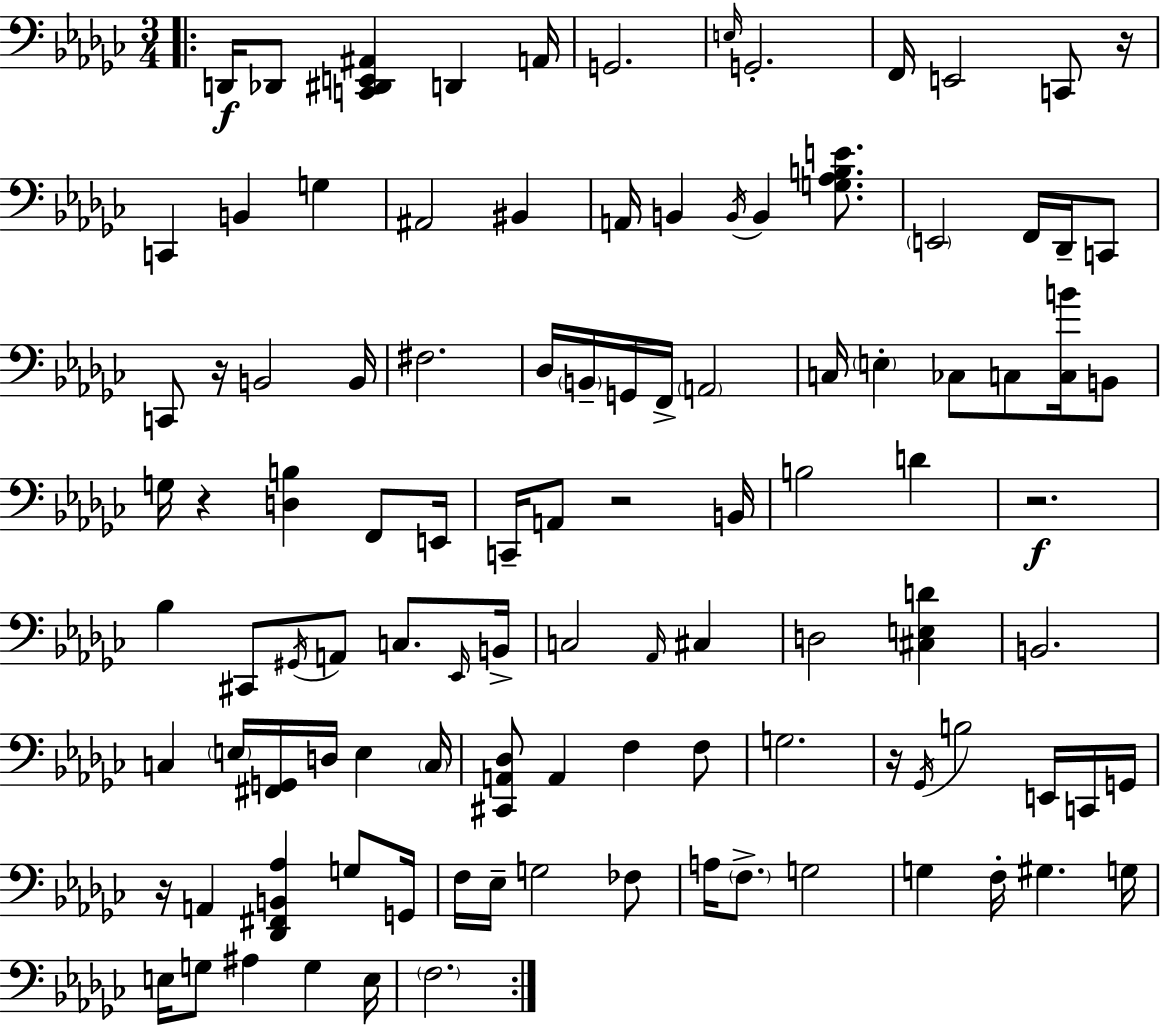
D2/s Db2/e [C2,D#2,E2,A#2]/q D2/q A2/s G2/h. {E3/s} G2/h. F2/s E2/h C2/e R/s C2/q B2/q G3/q A#2/h B#2/q A2/s B2/q {B2/s} B2/q [G3,Ab3,B3,E4]/e. E2/h F2/s Db2/s C2/e C2/e R/s B2/h B2/s F#3/h. Db3/s B2/s G2/s F2/s A2/h C3/s E3/q Cb3/e C3/e [C3,B4]/s B2/e G3/s R/q [D3,B3]/q F2/e E2/s C2/s A2/e R/h B2/s B3/h D4/q R/h. Bb3/q C#2/e {G#2/s} A2/e C3/e. {Eb2/s} B2/s C3/h {Ab2/s} C#3/q D3/h [C#3,E3,D4]/q B2/h. C3/q E3/s [F#2,G2]/s D3/s E3/q C3/s [C#2,A2,Db3]/e A2/q F3/q F3/e G3/h. R/s {Gb2/s} B3/h E2/s C2/s G2/s R/s A2/q [Db2,F#2,B2,Ab3]/q G3/e G2/s F3/s Eb3/s G3/h Fb3/e A3/s F3/e. G3/h G3/q F3/s G#3/q. G3/s E3/s G3/e A#3/q G3/q E3/s F3/h.